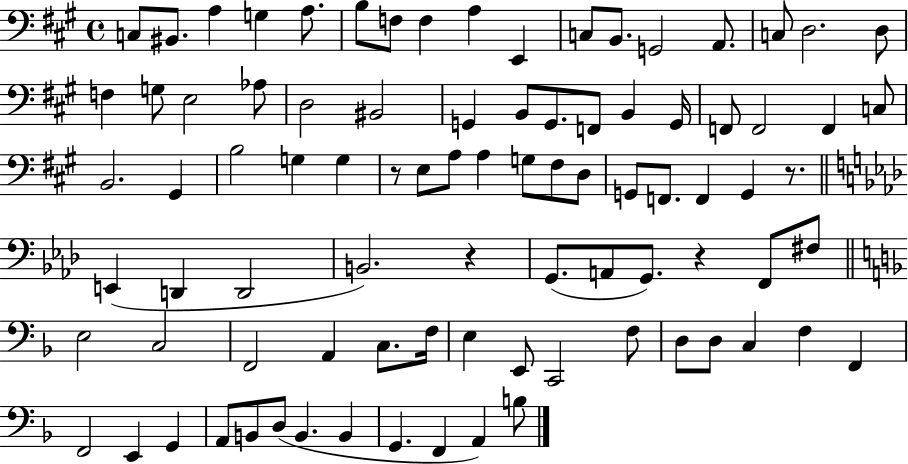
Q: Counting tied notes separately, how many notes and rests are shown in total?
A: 88